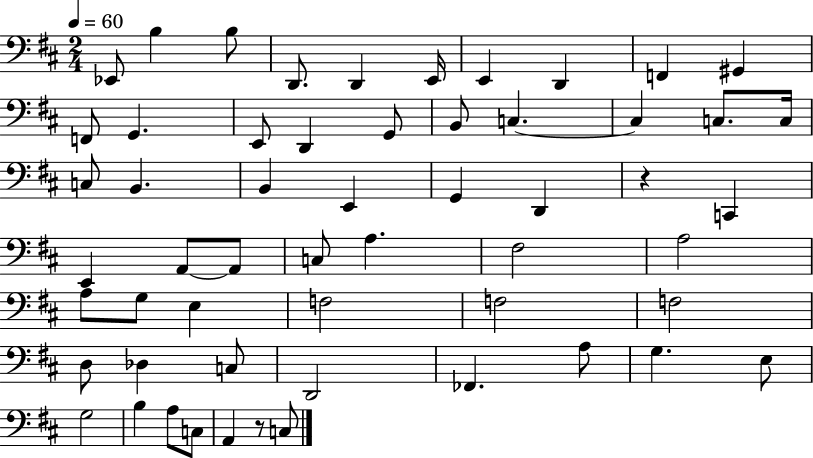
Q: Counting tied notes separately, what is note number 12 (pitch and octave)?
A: G2